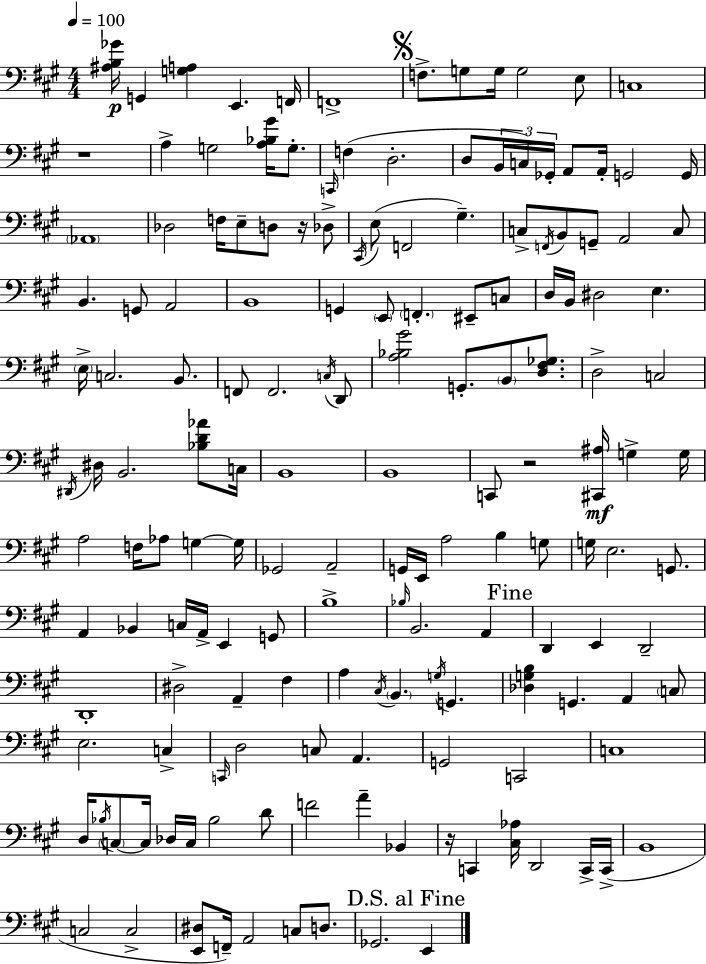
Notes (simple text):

[A#3,B3,Gb4]/s G2/q [G3,A3]/q E2/q. F2/s F2/w F3/e. G3/e G3/s G3/h E3/e C3/w R/w A3/q G3/h [A3,Bb3,G#4]/s G3/e. {C2/s} F3/q D3/h. D3/e 3(B2/s C3/s Gb2/s) A2/e A2/s G2/h G2/s Ab2/w Db3/h F3/s E3/e D3/e R/s Db3/e {C#2/s} E3/e F2/h G#3/q. C3/e {F2/s} B2/e G2/e A2/h C3/e B2/q. G2/e A2/h B2/w G2/q E2/e F2/q. E#2/e C3/e D3/s B2/s D#3/h E3/q. E3/s C3/h. B2/e. F2/e F2/h. {C3/s} D2/e [A3,Bb3,G#4]/h G2/e. B2/e [D3,F#3,Gb3]/e. D3/h C3/h {D#2/s} D#3/s B2/h. [Bb3,D4,Ab4]/e C3/s B2/w B2/w C2/e R/h [C#2,A#3]/s G3/q G3/s A3/h F3/s Ab3/e G3/q G3/s Gb2/h A2/h G2/s E2/s A3/h B3/q G3/e G3/s E3/h. G2/e. A2/q Bb2/q C3/s A2/s E2/q G2/e B3/w {Bb3/s} B2/h. A2/q D2/q E2/q D2/h D2/w D#3/h A2/q F#3/q A3/q {C#3/s} B2/q. {G3/s} G2/q. [Db3,G3,B3]/q G2/q. A2/q C3/e E3/h. C3/q {C2/s} D3/h C3/e A2/q. G2/h C2/h C3/w D3/s {Bb3/s} C3/e C3/s Db3/s C3/s Bb3/h D4/e F4/h A4/q Bb2/q R/s C2/q [C#3,Ab3]/s D2/h C2/s C2/s B2/w C3/h C3/h [E2,D#3]/e F2/s A2/h C3/e D3/e. Gb2/h. E2/q